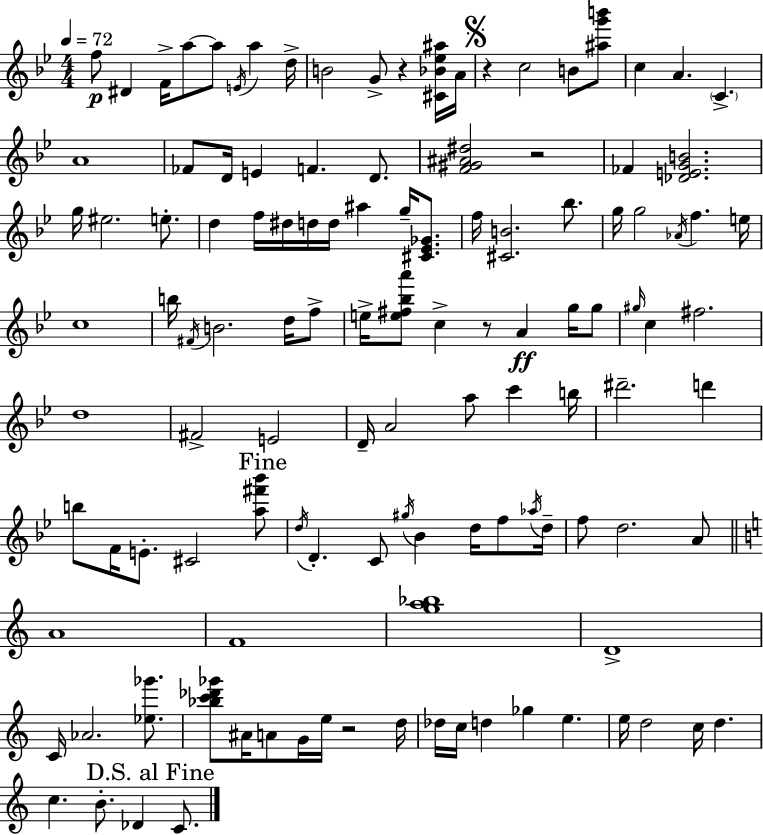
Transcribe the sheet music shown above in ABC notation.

X:1
T:
M:4/4
L:1/8
Q:1/4=72
K:Bb
!p!f ^D2 !accent!F/2 a- a {/=E/2} a2 !accent!=d/2 | =B4 !accent!G z2 [^C_Be^a]/2 =A/2 !segno!| z2 c4 =B [^ag'=b'] | c2 A3 !accent!C3 |
A8 | _F D/2 =E2 =F3 D3/2 | [F^G^A^d]4 z4 | _F2 [_D=EG=B]6 |
g/2 ^e6 .=e3/2 | d2 f/2 ^d/2 =d/2 =d/2 ^a2 !tenuto!g/2 [^CE_G]3/2 | f/2 [^C=B]6 _b3/2 | g/2 g4 {/_A/2} f3 =e/2 |
c8 | =b/2 {/^F/2} =B6 d/2 !accent!=f | !accent!=e/2 [=e^fba'] !accent!c2 z !ff!A2 g/2 g | {^g/2} c2 ^f6 |
d8 | !accent!^F4 =E4 | !tenuto!D/2 A4 a c'2 =b/2 | !tenuto!^d'6 =d'2 |
=b F/2 .=E3/2 ^C4 [a^f'_b'] "^Fine"| {/d/2} .D3 C {/^g/2} B2 d/2 f {/_a/2} !tenuto!d/2 | f d6 A ||
K:Am
A8 | F8 | [ga_b]8 | !accent!D8 |
C/2 _A6 [_e_g']3/2 | [_bc'_d'_g'] ^A/2 =A =G/2 e/2 z4 =d/2 | _d/2 c/2 =d2 _g2 e3 | e/2 d4 c/2 d3 |
c3 .B3/2 _D2 C3/2 "^D.S. al Fine"|]